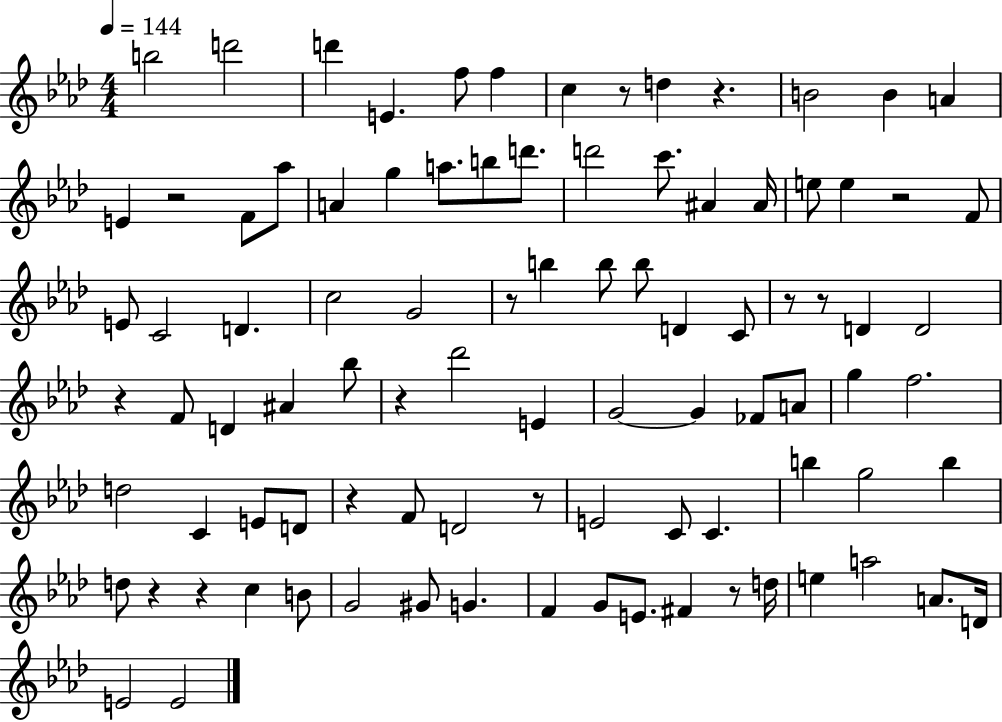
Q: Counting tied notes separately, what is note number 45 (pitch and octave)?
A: G4